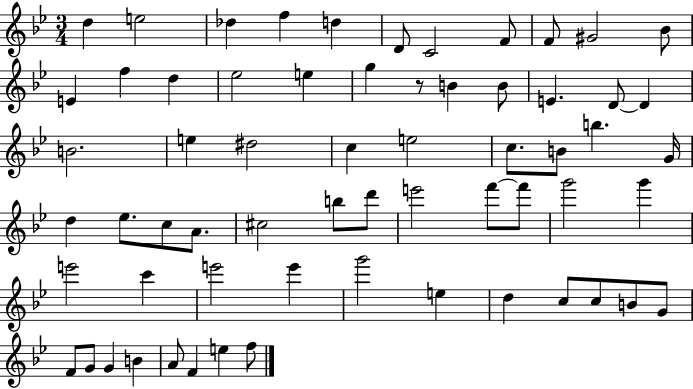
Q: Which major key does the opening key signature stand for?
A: Bb major